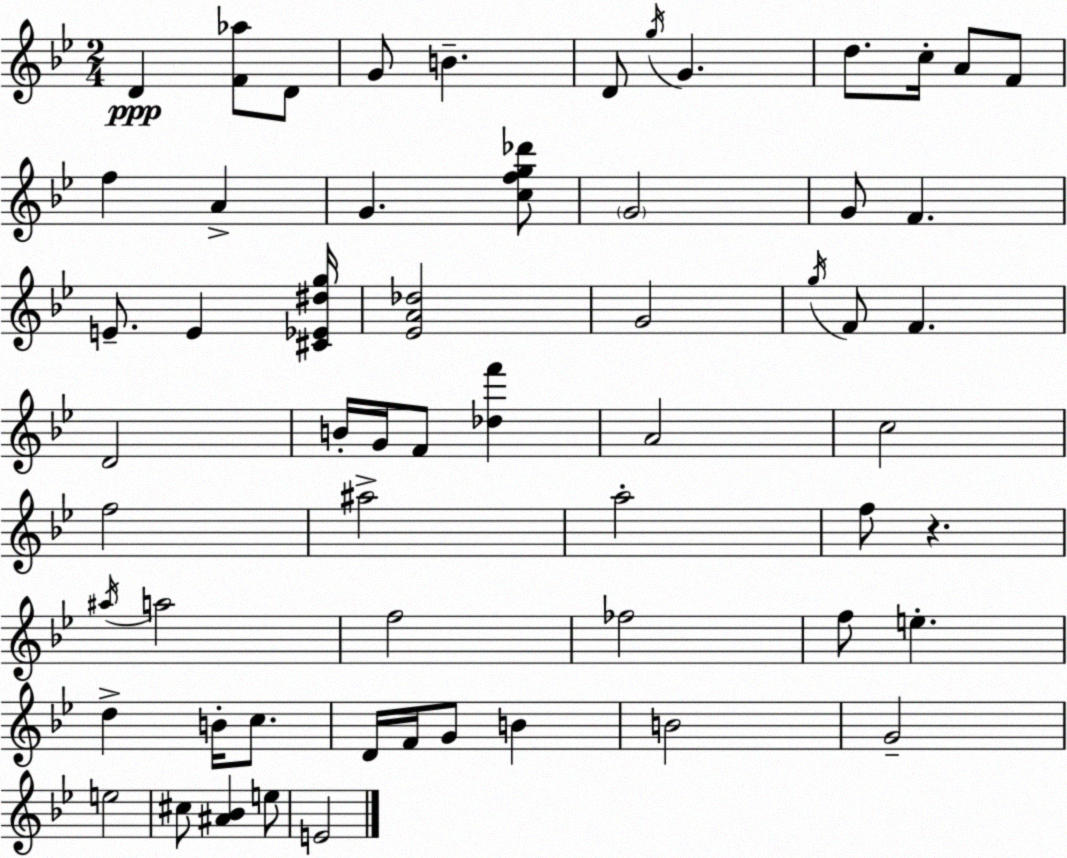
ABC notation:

X:1
T:
M:2/4
L:1/8
K:Bb
!ppp!D2 [F_a] D | G !tenuto!=B3 | D {/g/2} G3 | d3/2 .c/2 A F |
f2 !accent!A2 | G3 [cfg_d'] | G4 | G F3 |
!tenuto!=E3/2 =E2 [^C_E^dg]/2 | [EA_d]4 | G4 | {/g/2} F F3 |
D4 | .=B/2 G/2 F [_df']2 | A4 | c4 |
f4 | !accent!^a4 | .a4 | f z3 |
{/^a/2} =a4 | f4 | _f4 | f .=e3 |
!accent!d2 .=B/2 c3/2 | D/2 F/2 G =B2 | =B4 | !tenuto!G4 |
=e4 | ^c [^AB]2 =e | =E4 |]